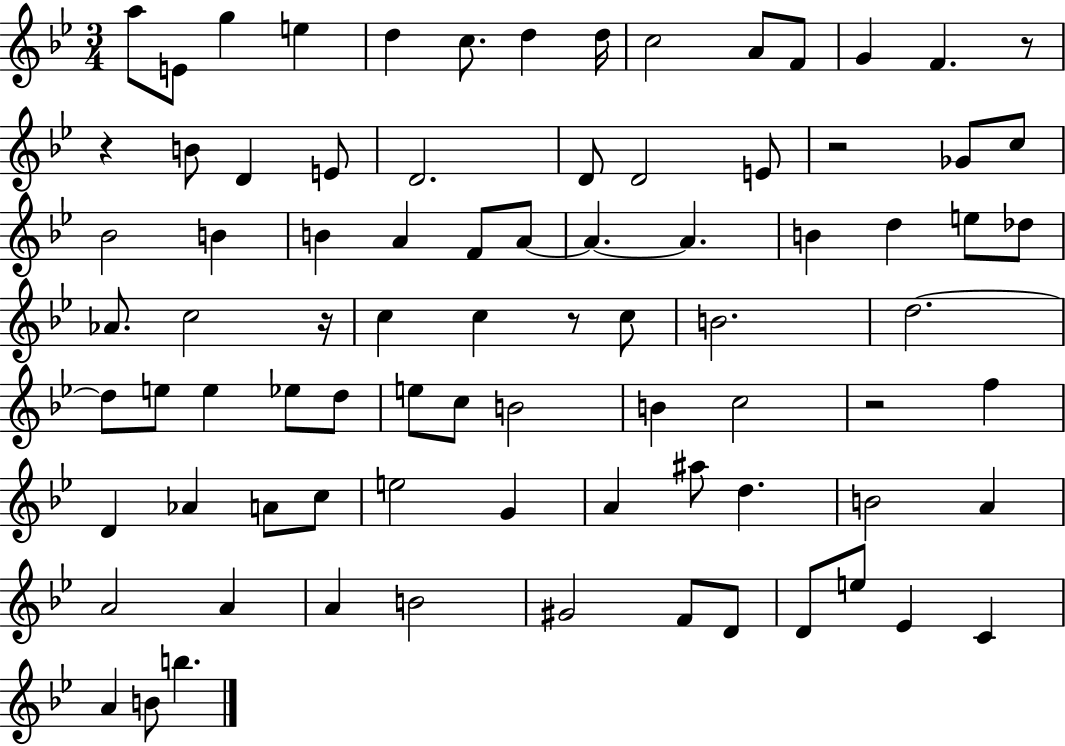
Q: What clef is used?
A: treble